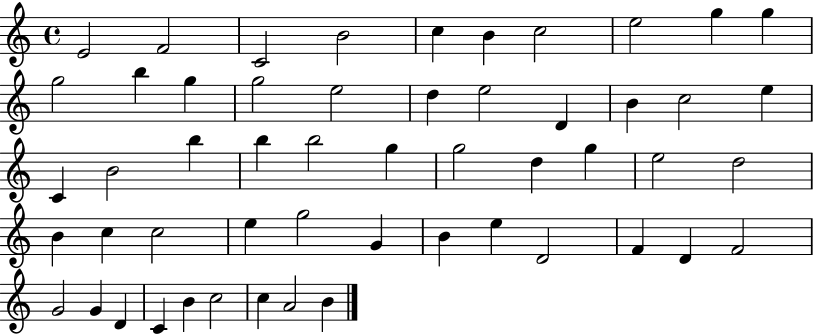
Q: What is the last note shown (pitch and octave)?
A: B4